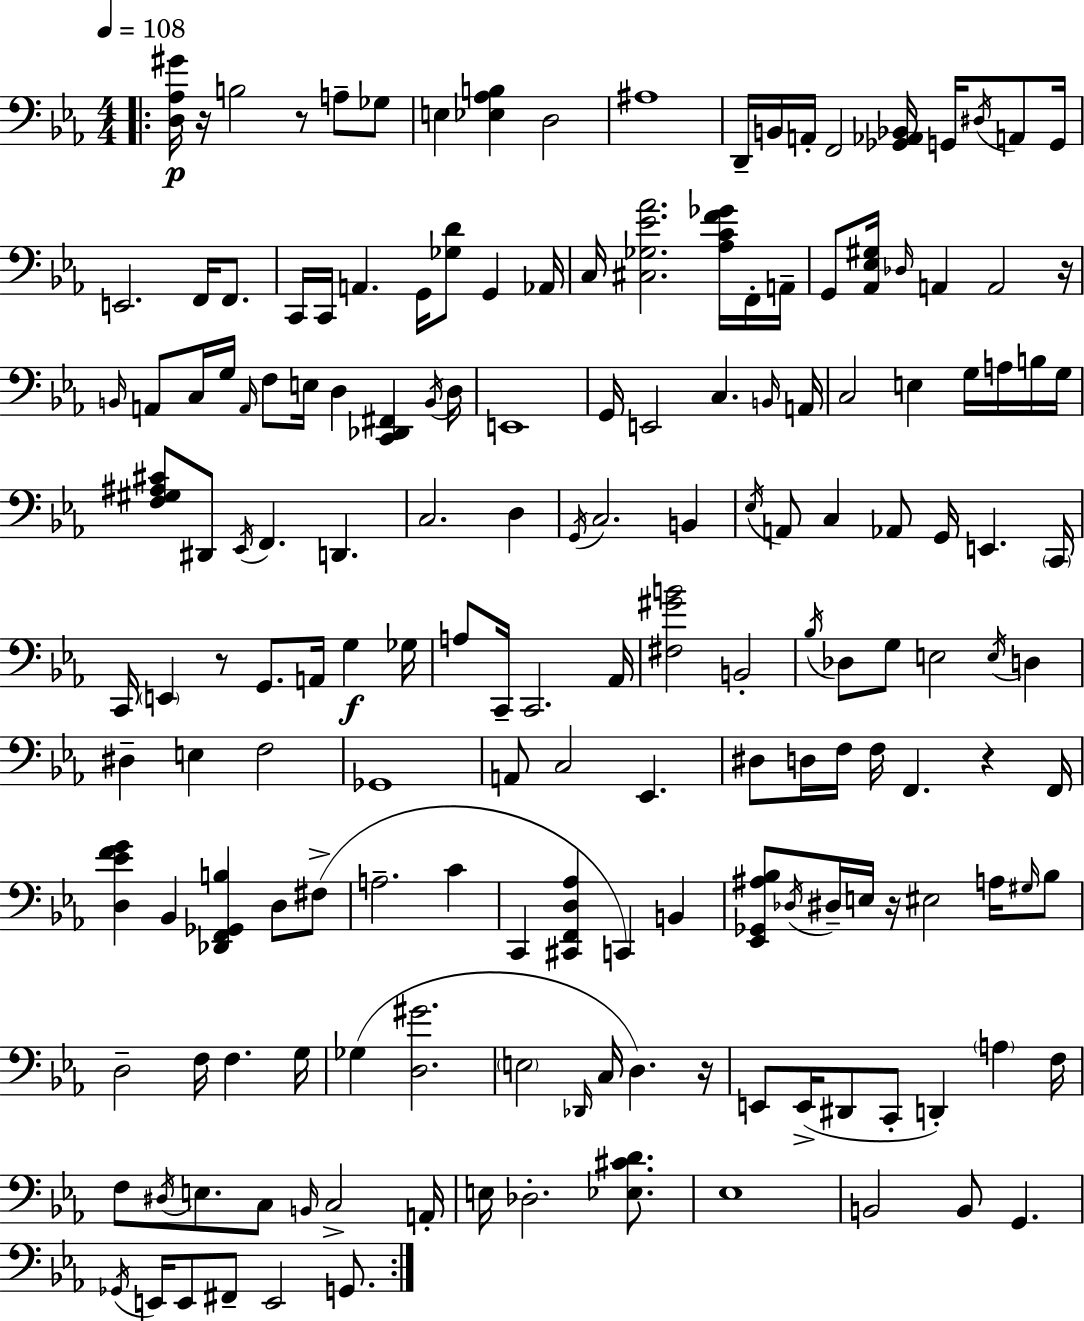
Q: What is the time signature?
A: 4/4